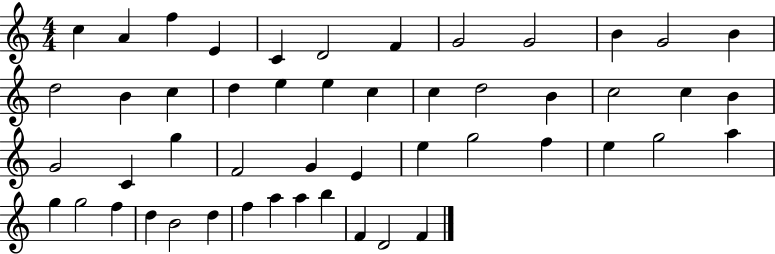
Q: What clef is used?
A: treble